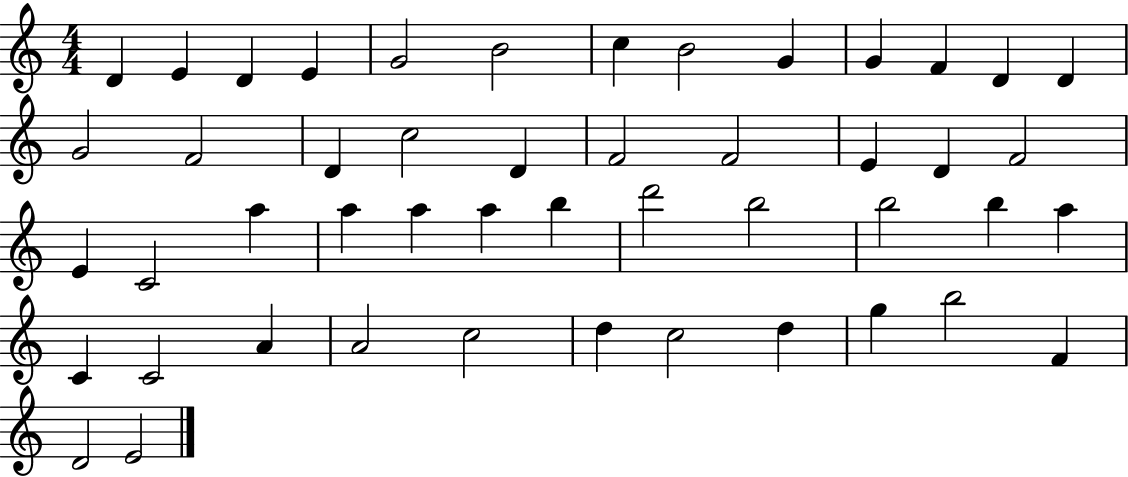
X:1
T:
M:4/4
L:1/8
K:C
D2 E2 D2 E2 | G4 B4 | c2 B4 G2 | G2 F2 D2 D2 |
G4 F4 | D2 c4 D2 | F4 F4 | E2 D2 F4 |
E2 C4 a2 | a2 a2 a2 b2 | d'4 b4 | b4 b2 a2 |
C2 C4 A2 | A4 c4 | d2 c4 d2 | g2 b4 F2 |
D4 E4 |]